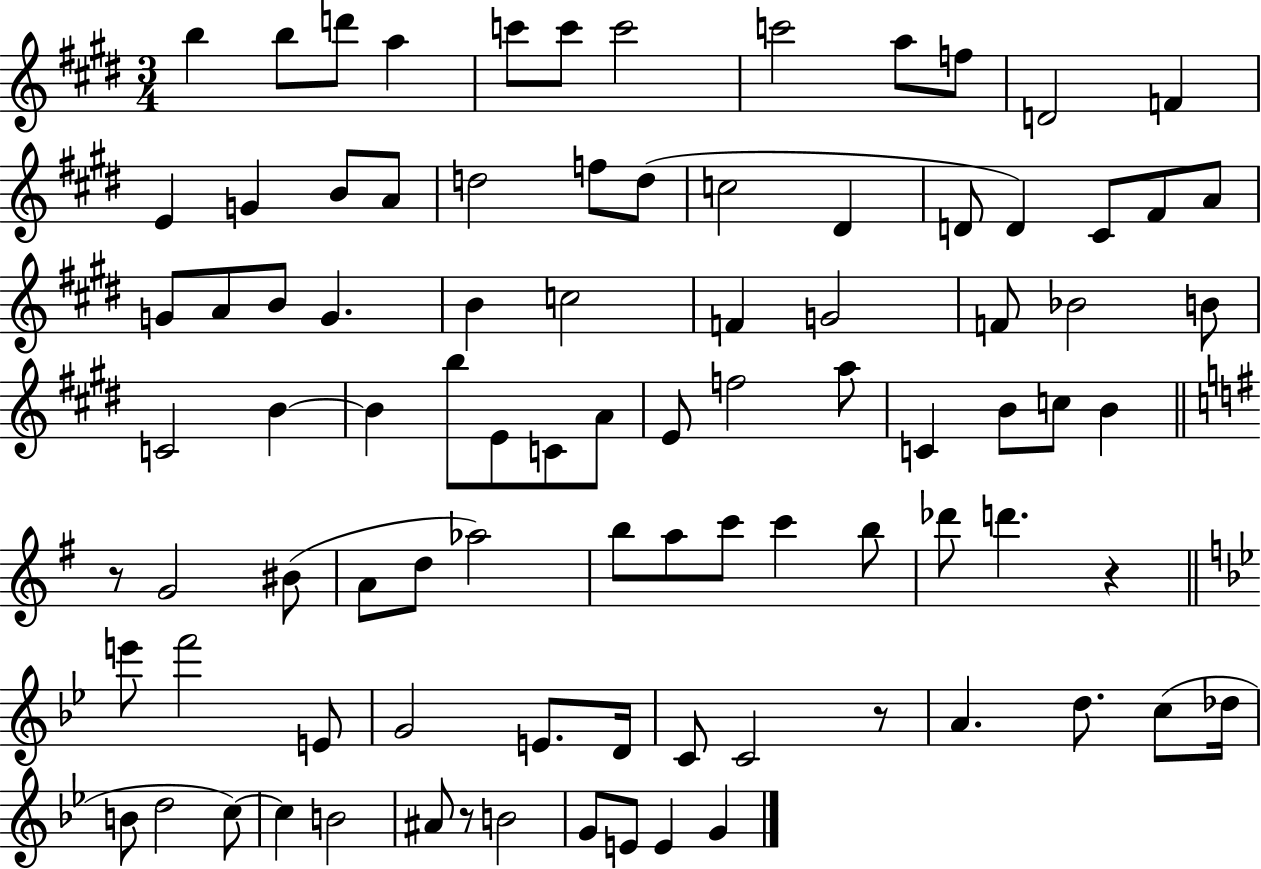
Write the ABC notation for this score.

X:1
T:
M:3/4
L:1/8
K:E
b2 b =d' a2 | =c' =c' =c'4 | =c'4 a =f | =D4 =F2 |
E2 =G2 B A | =d4 =f (=d | =c4 D2 | =D =D2) C F A |
=G A B =G3 | B2 =c4 | =F2 =G4 | =F _B4 =B |
=C4 B2- | B2 b E =C A | E =f4 a | =C2 B =c B2 ||
K:G
z G4 (^B | A d _a4) | b a c' c'2 b | _d' =d'3 z2 ||
K:Bb
=e' f'4 =E | G4 =E3/2 D/2 | C C4 z | A3 d3/2 (c _d/2 |
=B d4 c-) | c2 =B4 | ^A z =B4 | G =E =E2 G2 |]